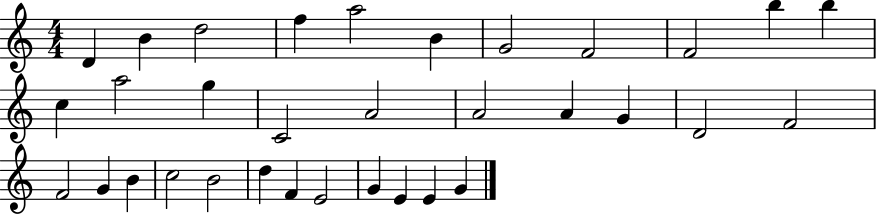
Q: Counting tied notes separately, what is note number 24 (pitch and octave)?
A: B4